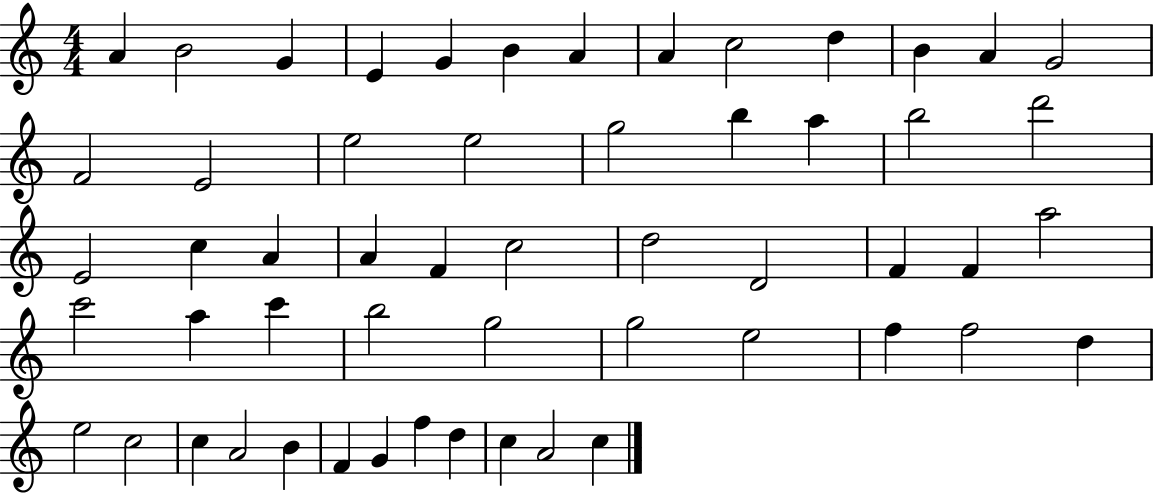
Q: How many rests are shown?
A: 0